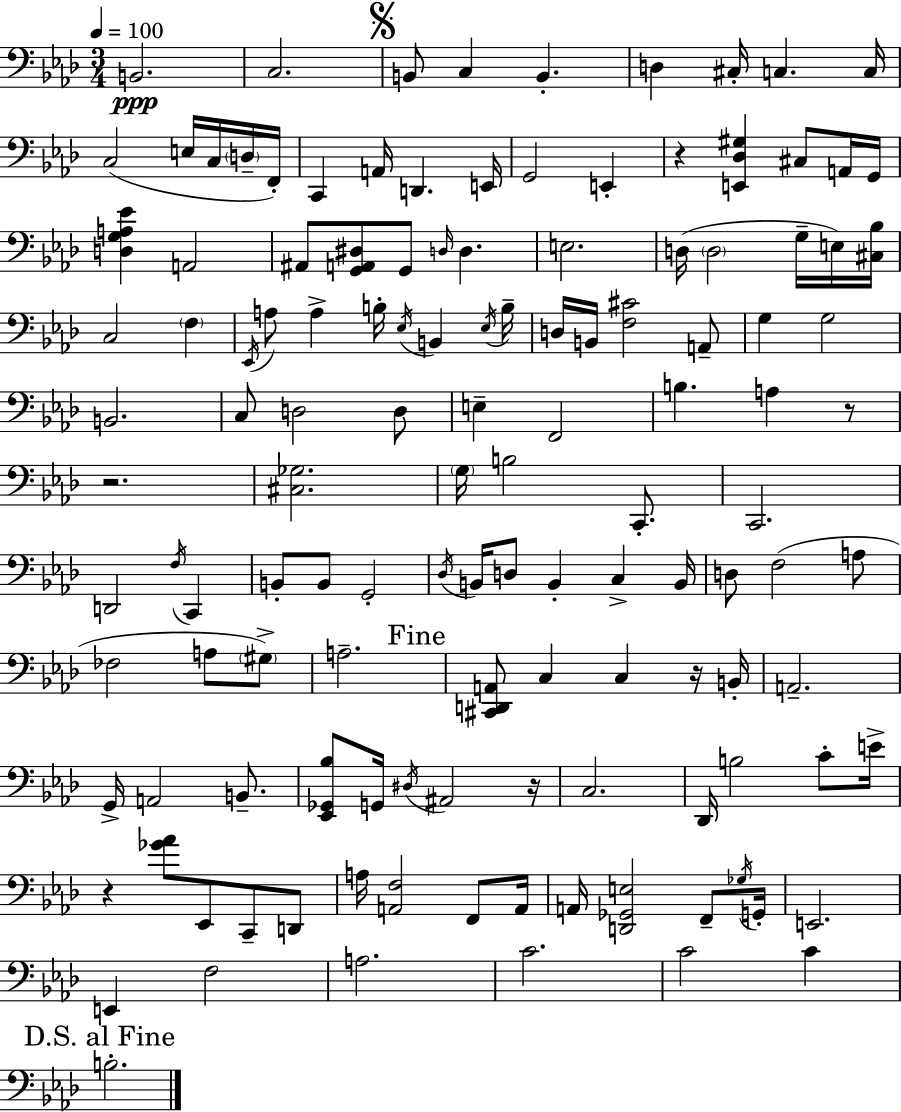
X:1
T:
M:3/4
L:1/8
Q:1/4=100
K:Fm clef=bass
!ppp!=B,,6 | C,6 !segno!| =B,, C,2 .=B,,3 | =D,2 .^C,/2 =C,3 =C,/2 |
(C,4 =E,/2 C,/2 !tenuto!=D,/2 .F,,/2) | C,,2 =A,,/2 =D,,3 =E,,/2 | G,,4 .=E,,2 | z2 [=E,,D,^G,]2 ^C, =A,,/2 =G,,/2 |
[=D,G,=A,E]2 =A,,4 | ^A,, [G,,=A,,^D,] G,, {=D,/2} =D,3 | =E,6 | (=D,/2 =D,4 !tenuto!G,/2 =E,/2) [^C,B,]/2 |
C,4 F,2 | {/E,,/2} =A, !accent!=A,2 .=B,/2 {/E,/2} =B,,2 {/E,/2} !tenuto!=B,/2 | =D,/2 =B,,/2 [F,^C]4 !tenuto!=A,, | G,2 G,4 |
=B,,6 | C, =D,4 =D, | !tenuto!=E,2 F,,4 | =B,3 =A,2 z |
z6 | [^C,_G,]6 | G,/2 =B,4 .C,,3/2 | C,,6 |
=D,,4 {/F,/2} C,,2 | .=B,, =B,, .G,,4 | {/D,/2} =B,,/2 =D, .=B,,2 !accent!C,2 =B,,/2 | =D, (F,4 =A, |
_F,4 =A, !accent!^G,) | !tenuto!=A,6 "^Fine"| [^C,,=D,,=A,,] =C,2 =C,2 z/2 .=B,,/2 | !tenuto!=A,,6 |
!accent!G,,/2 =A,,4 !tenuto!=B,,3/2 | [E,,_G,,B,] =G,,/2 {/^D,/2} ^A,,4 z/2 | C,6 | D,,/2 =B,4 .C !accent!=E/2 |
z2 [_GA] E,, !tenuto!C,, =D,, | =A,/2 [=A,,F,]4 F,, =A,,/2 | =A,,/2 [=D,,_G,,=E,]4 !tenuto!F,, {/_G,/2} .=G,,/2 | =E,,6 |
=E,,2 F,4 | =A,6 | C6 | C4 C2 |
.=B,6 "^D.S. al Fine"|]